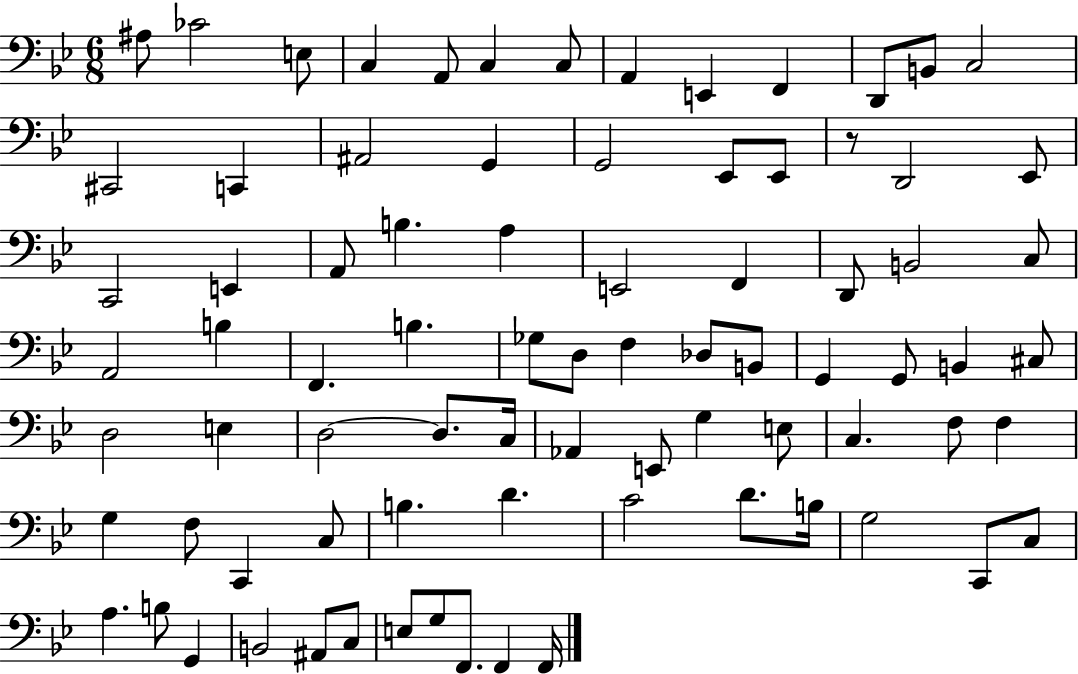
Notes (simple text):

A#3/e Cb4/h E3/e C3/q A2/e C3/q C3/e A2/q E2/q F2/q D2/e B2/e C3/h C#2/h C2/q A#2/h G2/q G2/h Eb2/e Eb2/e R/e D2/h Eb2/e C2/h E2/q A2/e B3/q. A3/q E2/h F2/q D2/e B2/h C3/e A2/h B3/q F2/q. B3/q. Gb3/e D3/e F3/q Db3/e B2/e G2/q G2/e B2/q C#3/e D3/h E3/q D3/h D3/e. C3/s Ab2/q E2/e G3/q E3/e C3/q. F3/e F3/q G3/q F3/e C2/q C3/e B3/q. D4/q. C4/h D4/e. B3/s G3/h C2/e C3/e A3/q. B3/e G2/q B2/h A#2/e C3/e E3/e G3/e F2/e. F2/q F2/s